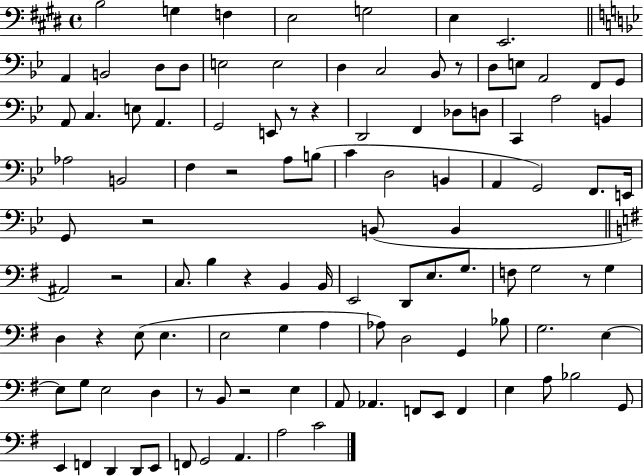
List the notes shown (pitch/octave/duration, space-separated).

B3/h G3/q F3/q E3/h G3/h E3/q E2/h. A2/q B2/h D3/e D3/e E3/h E3/h D3/q C3/h Bb2/e R/e D3/e E3/e A2/h F2/e G2/e A2/e C3/q. E3/e A2/q. G2/h E2/e R/e R/q D2/h F2/q Db3/e D3/e C2/q A3/h B2/q Ab3/h B2/h F3/q R/h A3/e B3/e C4/q D3/h B2/q A2/q G2/h F2/e. E2/s G2/e R/h B2/e B2/q A#2/h R/h C3/e. B3/q R/q B2/q B2/s E2/h D2/e E3/e. G3/e. F3/e G3/h R/e G3/q D3/q R/q E3/e E3/q. E3/h G3/q A3/q Ab3/e D3/h G2/q Bb3/e G3/h. E3/q E3/e G3/e E3/h D3/q R/e B2/e R/h E3/q A2/e Ab2/q. F2/e E2/e F2/q E3/q A3/e Bb3/h G2/e E2/q F2/q D2/q D2/e E2/e F2/e G2/h A2/q. A3/h C4/h